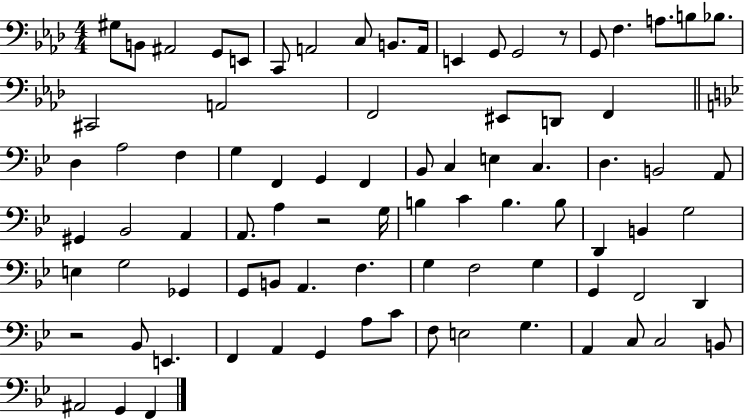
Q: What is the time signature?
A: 4/4